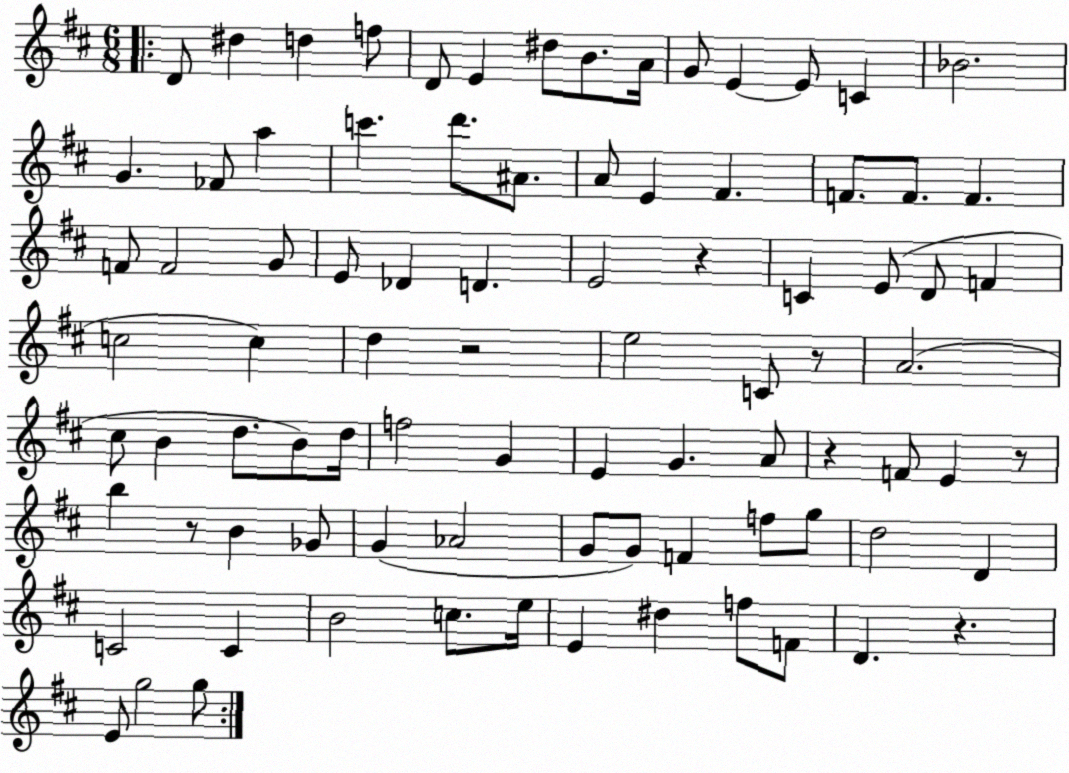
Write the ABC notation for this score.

X:1
T:
M:6/8
L:1/8
K:D
|: D ^d2 =d2 =f | D E2 ^d B3/2 A/2 | G E2- E =C2 | _B6 |
G3 _F a2 | =c'3 d'3/2 ^A3/2 | A E2 F3 | =F3/2 =F3/2 =F3 |
=F =F4 G | E _D2 =D3 | E4 z2 | =C2 (E D =F2 |
=c4 =c2) | d2 z4 | e4 =C z | (A6 |
c B2 d3/2 B) d/2 | =f4 G2 | E2 G3 A | z2 =F E2 z |
b2 z B2 _G | (G2 _A4 | G G) =F2 =f g | d4 D2 |
=C4 =C2 | B4 =c3/2 e/2 | E2 ^d2 =f =F | D3 z3 |
E g4 g :|